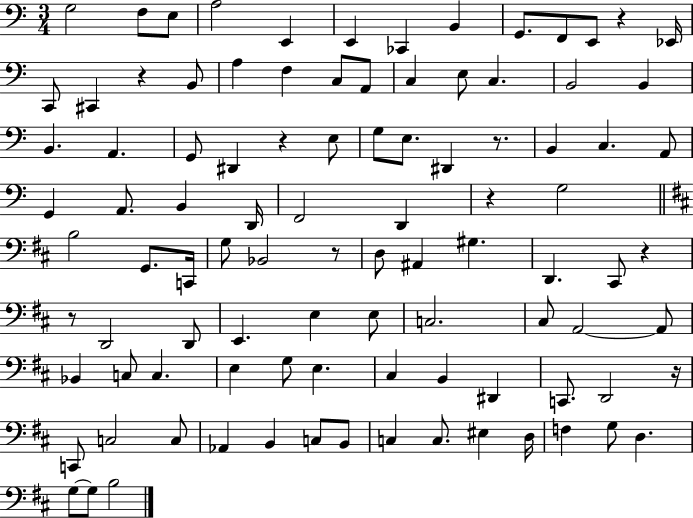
G3/h F3/e E3/e A3/h E2/q E2/q Cb2/q B2/q G2/e. F2/e E2/e R/q Eb2/s C2/e C#2/q R/q B2/e A3/q F3/q C3/e A2/e C3/q E3/e C3/q. B2/h B2/q B2/q. A2/q. G2/e D#2/q R/q E3/e G3/e E3/e. D#2/q R/e. B2/q C3/q. A2/e G2/q A2/e. B2/q D2/s F2/h D2/q R/q G3/h B3/h G2/e. C2/s G3/e Bb2/h R/e D3/e A#2/q G#3/q. D2/q. C#2/e R/q R/e D2/h D2/e E2/q. E3/q E3/e C3/h. C#3/e A2/h A2/e Bb2/q C3/e C3/q. E3/q G3/e E3/q. C#3/q B2/q D#2/q C2/e. D2/h R/s C2/e C3/h C3/e Ab2/q B2/q C3/e B2/e C3/q C3/e. E#3/q D3/s F3/q G3/e D3/q. G3/e G3/e B3/h